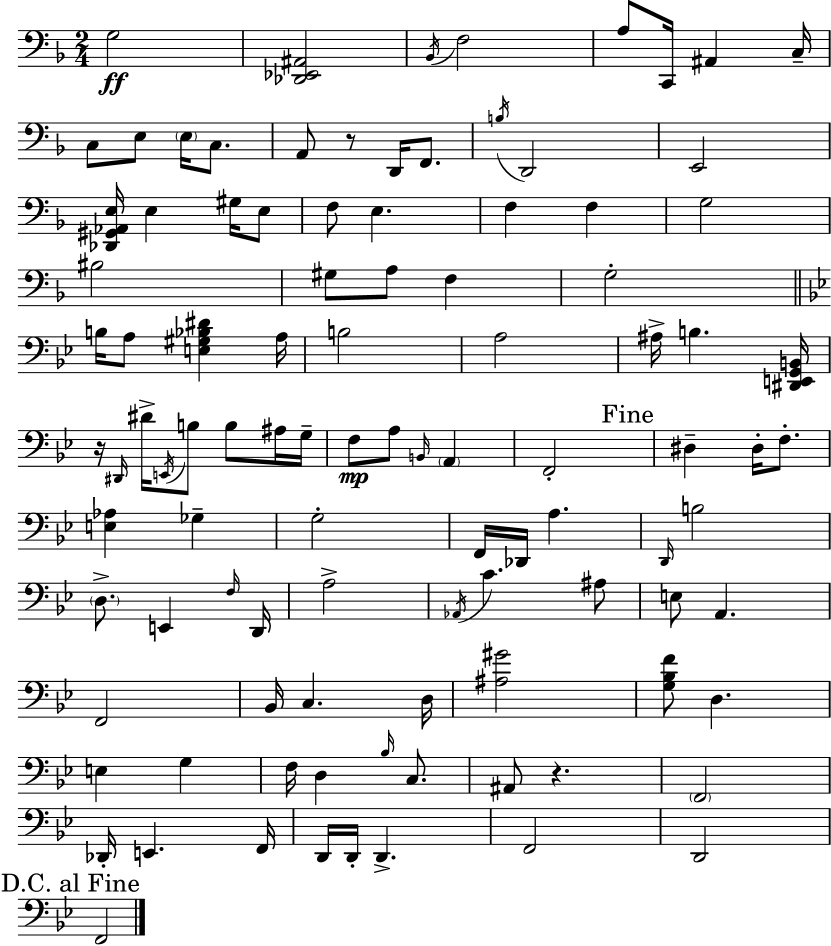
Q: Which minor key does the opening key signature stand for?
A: D minor